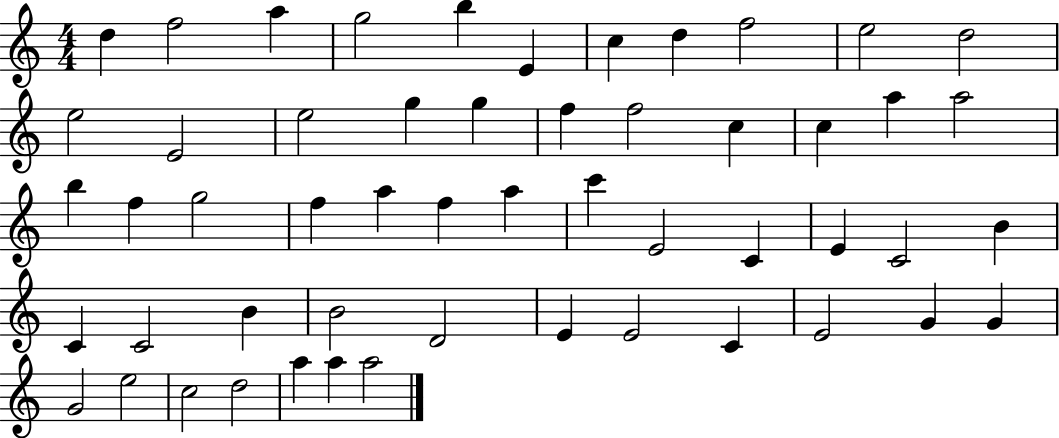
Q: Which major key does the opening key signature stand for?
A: C major